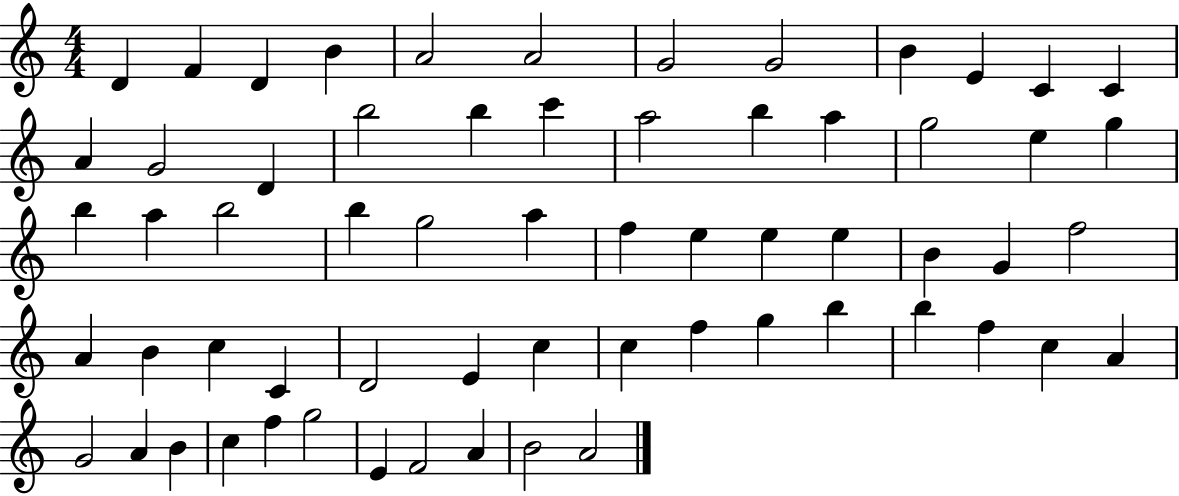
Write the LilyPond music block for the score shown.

{
  \clef treble
  \numericTimeSignature
  \time 4/4
  \key c \major
  d'4 f'4 d'4 b'4 | a'2 a'2 | g'2 g'2 | b'4 e'4 c'4 c'4 | \break a'4 g'2 d'4 | b''2 b''4 c'''4 | a''2 b''4 a''4 | g''2 e''4 g''4 | \break b''4 a''4 b''2 | b''4 g''2 a''4 | f''4 e''4 e''4 e''4 | b'4 g'4 f''2 | \break a'4 b'4 c''4 c'4 | d'2 e'4 c''4 | c''4 f''4 g''4 b''4 | b''4 f''4 c''4 a'4 | \break g'2 a'4 b'4 | c''4 f''4 g''2 | e'4 f'2 a'4 | b'2 a'2 | \break \bar "|."
}